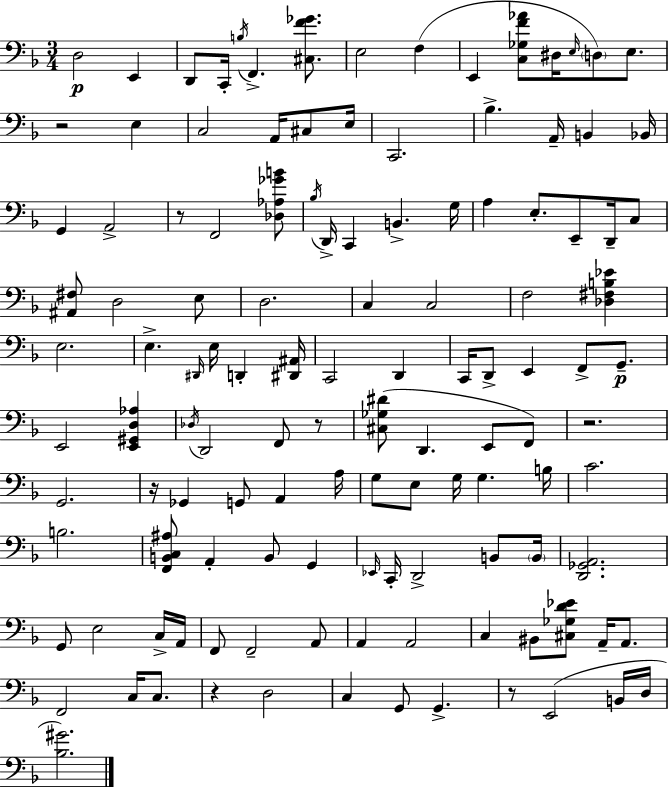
X:1
T:
M:3/4
L:1/8
K:F clef=bass
!p!D,4 E,,2 | D,, .C,,/2 {/=B,/2} !accent!F,,3 [^C,F_G]3/2 | E,4 (F,2 | E,,2 [C,_G,F_A] ^D,/2 {E,/2} =D,) E,3/2 |
z4 E,2 | C,4 A,,/2 ^C, E,/2 | C,,6 | !accent!B,3 !tenuto!A,,/2 =B,,2 _B,,/2 |
G,,2 !accent!A,,4 | z F,,4 [_D,_A,_G=B] | {/B,/2} !accent!D,,/2 C,,2 !accent!=B,,3 G,/2 | A,2 .E,3/2 !tenuto!E,, !tenuto!D,,/2 C, |
[^A,,^F,] D,4 E, | D,6 | C,2 C,4 | F,4 [_D,^F,=B,_E]2 |
E,6 | !accent!E,3 {^D,,/2} E,/2 .=D,,2 [^D,,^A,,]/2 | C,,4 D,,2 | C,,/2 !accent!D,, E,,2 !accent!F,, !p!!tenuto!G,,3/2 |
E,,4 [E,,^G,,D,_A,]2 | {/_D,/2} =D,,4 F,, z | ([^C,_G,^D] =D,,3 E,, F,,) | z6 |
G,,6 | z/2 _G,,2 =G,, A,,2 A,/2 | G, E, G,/2 G,3 =B,/2 | C6 |
=B,6 | [F,,=B,,C,^A,] .=A,,2 =B,, G,,2 | {_E,,/2} .C,,/2 !accent!D,,4 =B,, =B,,/2 | [D,,_G,,A,,]6 |
G,, E,4 !accent!C,/2 A,,/2 | F,, !tenuto!F,,4 A,, | A,,2 A,,4 | C,2 ^B,, [^C,_G,D_E] !tenuto!A,,/2 A,,3/2 |
F,,4 C,/2 C,3/2 | z2 D,4 | C,2 G,, !accent!G,,3 | z (E,,4 =B,,/2 D,/2 |
[B,^G]6) |]